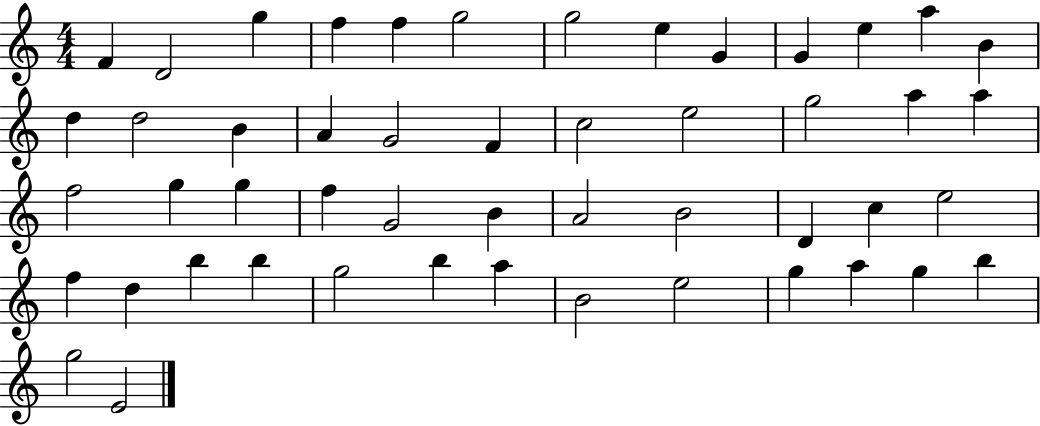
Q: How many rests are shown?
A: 0